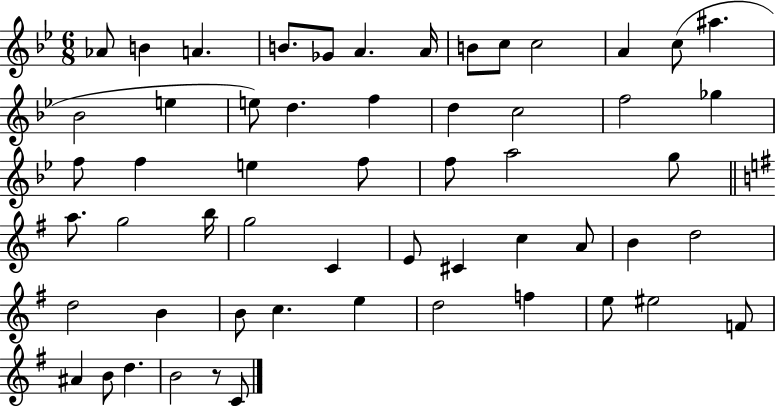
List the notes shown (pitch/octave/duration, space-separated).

Ab4/e B4/q A4/q. B4/e. Gb4/e A4/q. A4/s B4/e C5/e C5/h A4/q C5/e A#5/q. Bb4/h E5/q E5/e D5/q. F5/q D5/q C5/h F5/h Gb5/q F5/e F5/q E5/q F5/e F5/e A5/h G5/e A5/e. G5/h B5/s G5/h C4/q E4/e C#4/q C5/q A4/e B4/q D5/h D5/h B4/q B4/e C5/q. E5/q D5/h F5/q E5/e E#5/h F4/e A#4/q B4/e D5/q. B4/h R/e C4/e